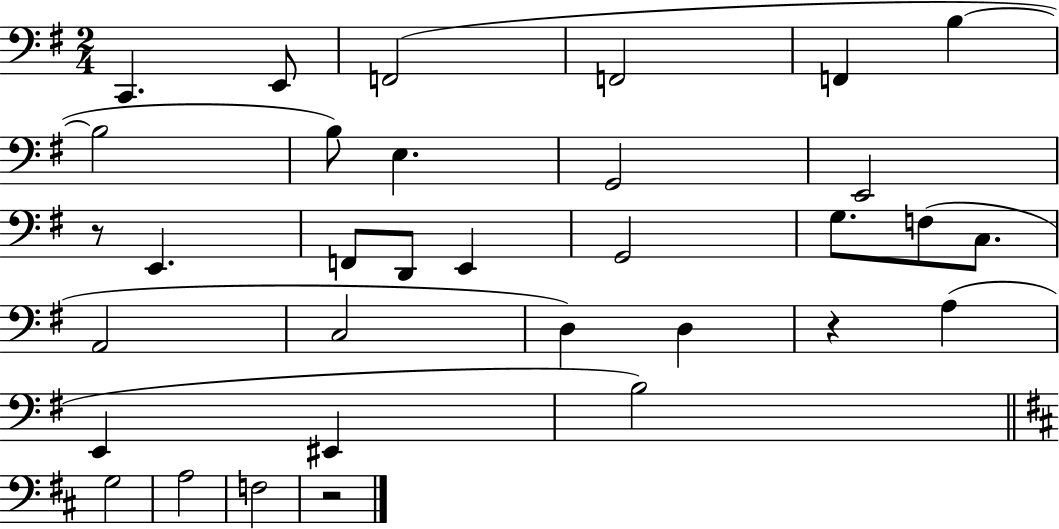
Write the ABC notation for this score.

X:1
T:
M:2/4
L:1/8
K:G clef=bass
C,,3 E,, | (=F,,4 | =F,,4 | =F,,2 B,2- |
B,4 | B,) E,3 | G,,4 | E,,4 |
z E,,3 | =F,, D,, E,,2 | G,,4 | G,3/2 (=F, C,3/2 |
A,,4 | C,4 | D,2) D,2 | z2 (A,2 |
E,,2 ^E,,2 | B,4) ||
K:Bm clef=bass
G,4 | A,4 | =F,4 | z4 |]